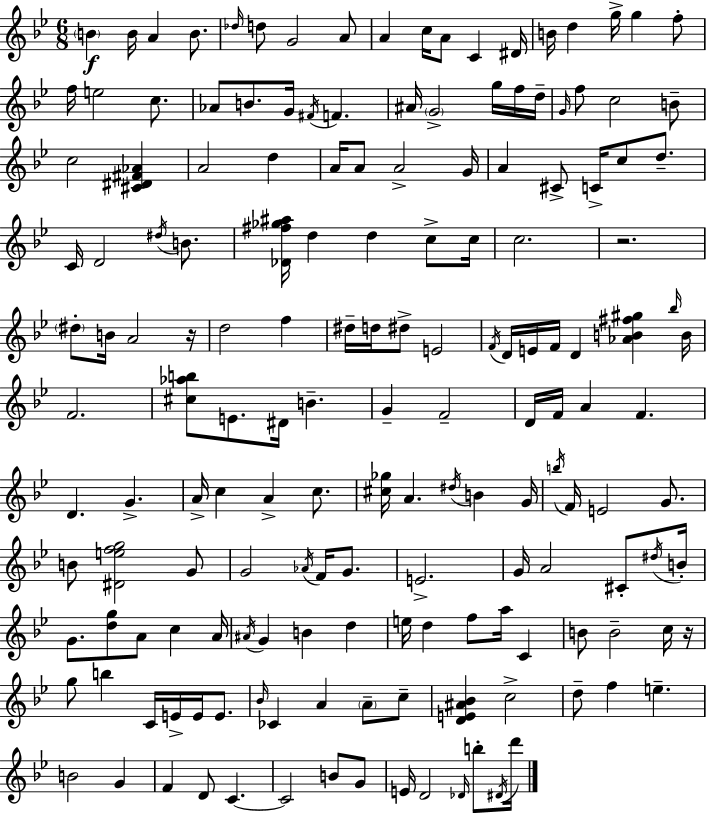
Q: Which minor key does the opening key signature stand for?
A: G minor